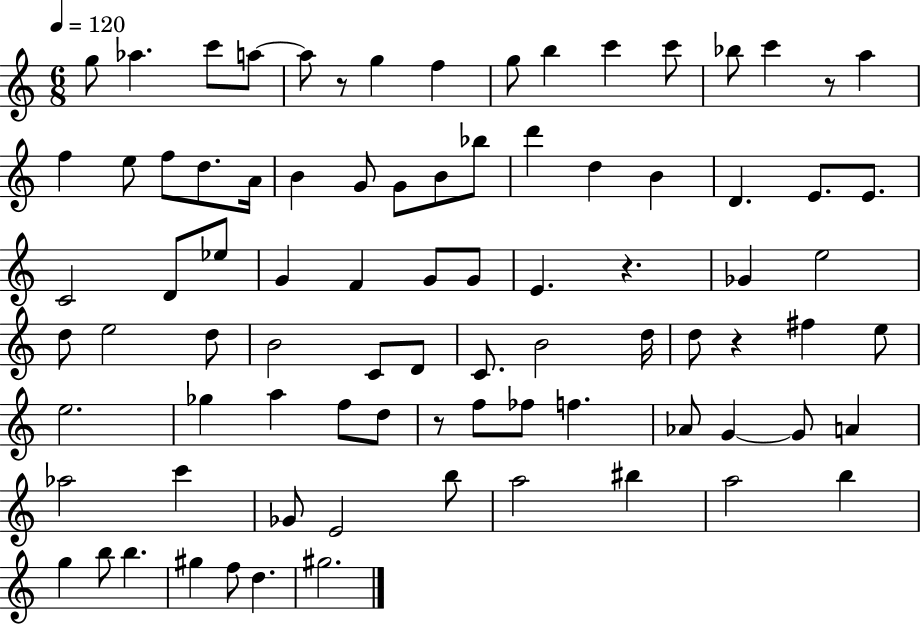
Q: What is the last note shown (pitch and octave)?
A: G#5